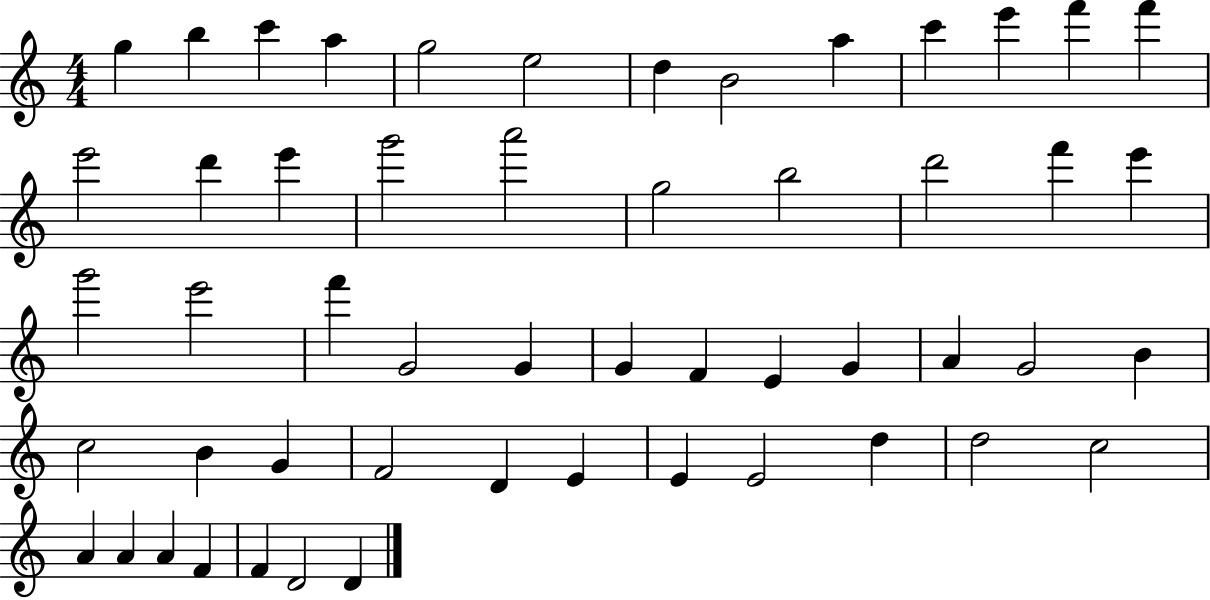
G5/q B5/q C6/q A5/q G5/h E5/h D5/q B4/h A5/q C6/q E6/q F6/q F6/q E6/h D6/q E6/q G6/h A6/h G5/h B5/h D6/h F6/q E6/q G6/h E6/h F6/q G4/h G4/q G4/q F4/q E4/q G4/q A4/q G4/h B4/q C5/h B4/q G4/q F4/h D4/q E4/q E4/q E4/h D5/q D5/h C5/h A4/q A4/q A4/q F4/q F4/q D4/h D4/q